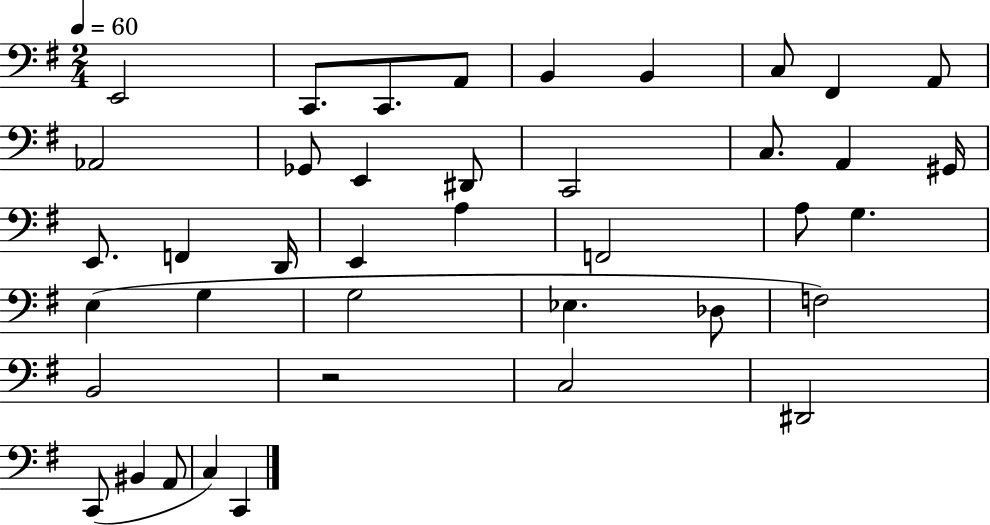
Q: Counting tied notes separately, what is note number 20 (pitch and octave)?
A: D2